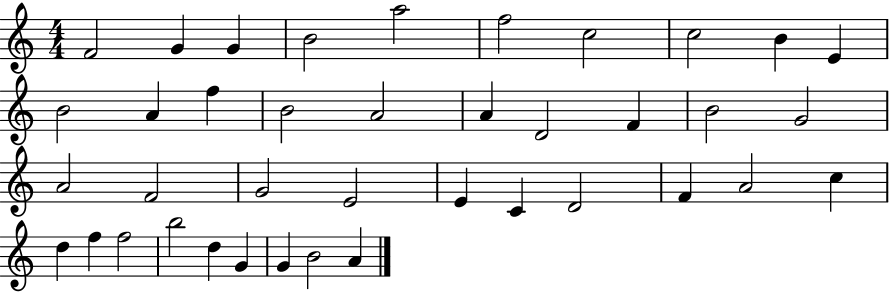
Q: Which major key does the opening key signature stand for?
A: C major